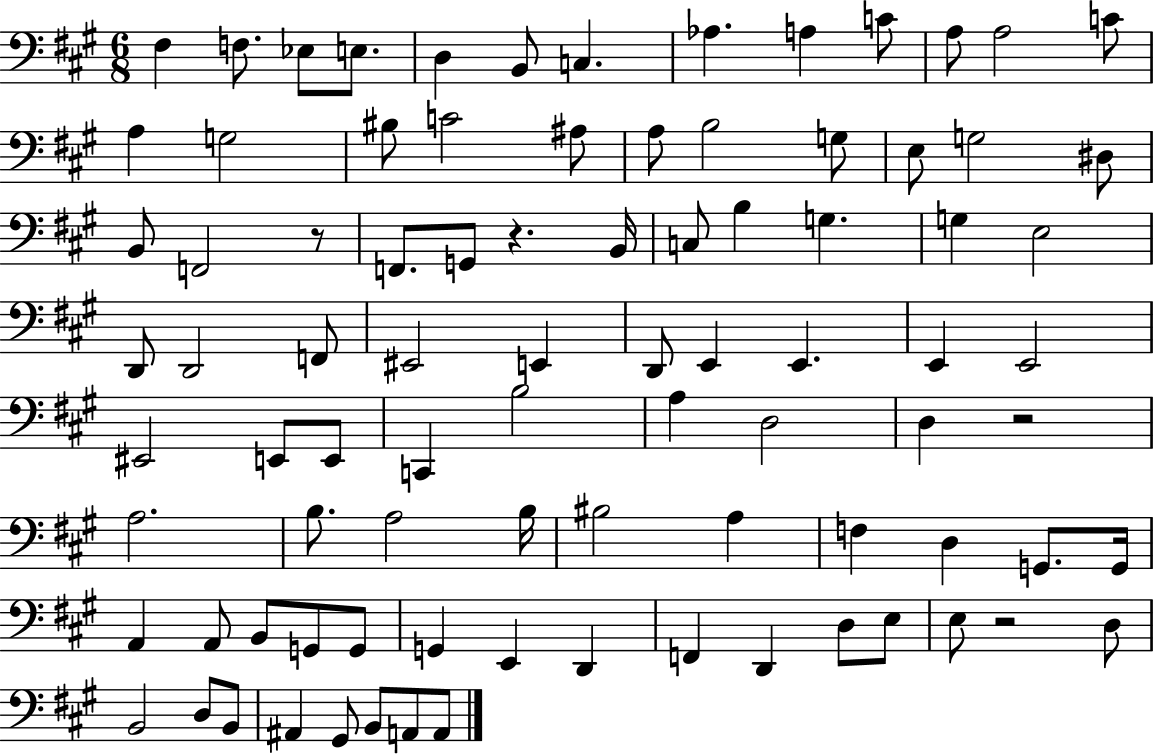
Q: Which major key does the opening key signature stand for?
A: A major